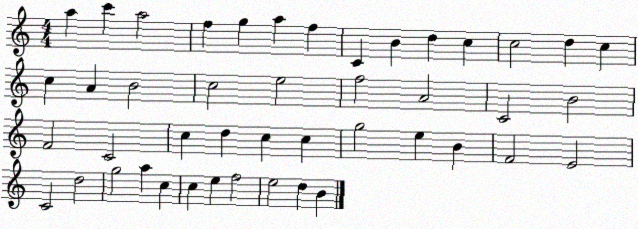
X:1
T:
M:4/4
L:1/8
K:C
a2 c'2 a4 | f2 g2 a2 f2 | C2 B2 d2 c2 | c4 d2 c2 |
c2 A2 B4 | c4 e4 | f4 A4 | C4 B4 |
F4 C4 | c2 d2 c2 c2 | g4 e2 B2 | F4 E4 |
C4 d4 | g4 a2 c2 | c2 e2 f4 | e4 d2 B2 |]